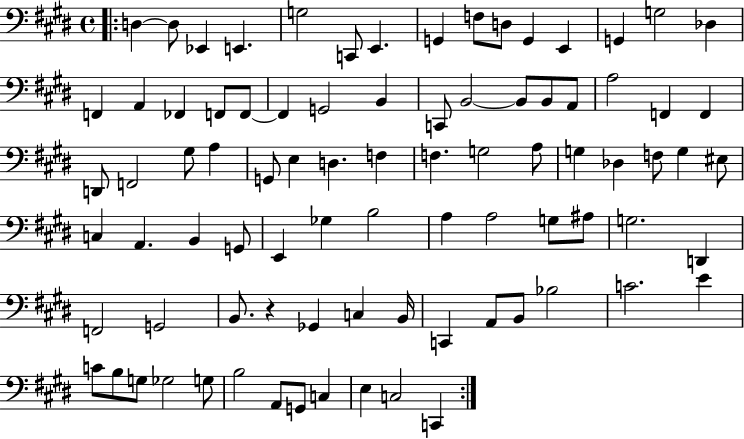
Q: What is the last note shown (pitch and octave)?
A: C2